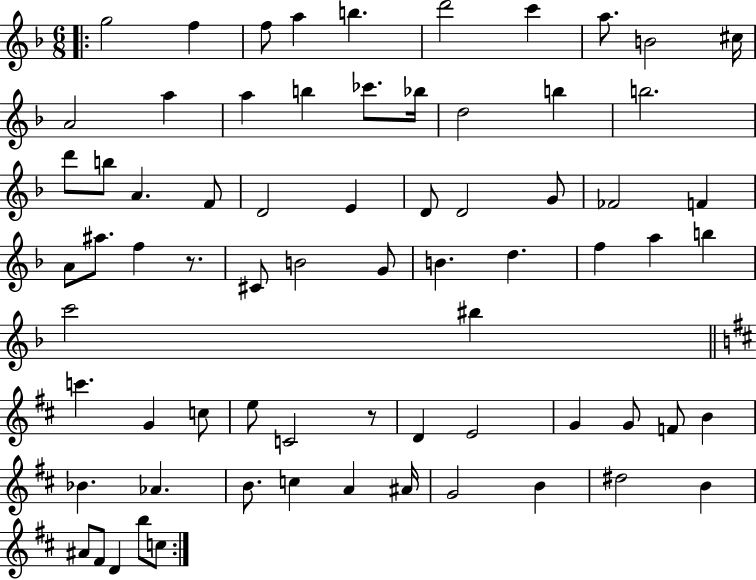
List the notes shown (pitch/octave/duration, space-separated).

G5/h F5/q F5/e A5/q B5/q. D6/h C6/q A5/e. B4/h C#5/s A4/h A5/q A5/q B5/q Cb6/e. Bb5/s D5/h B5/q B5/h. D6/e B5/e A4/q. F4/e D4/h E4/q D4/e D4/h G4/e Fb4/h F4/q A4/e A#5/e. F5/q R/e. C#4/e B4/h G4/e B4/q. D5/q. F5/q A5/q B5/q C6/h B#5/q C6/q. G4/q C5/e E5/e C4/h R/e D4/q E4/h G4/q G4/e F4/e B4/q Bb4/q. Ab4/q. B4/e. C5/q A4/q A#4/s G4/h B4/q D#5/h B4/q A#4/e F#4/e D4/q B5/e C5/e